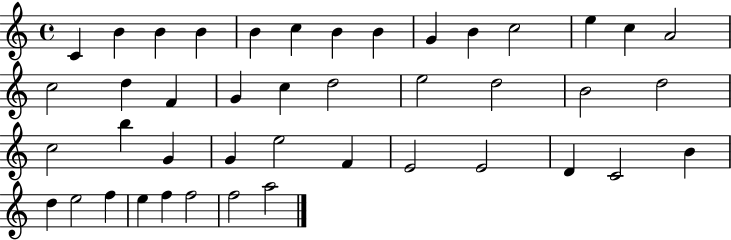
X:1
T:
M:C
L:1/8
K:C
C2 B2 B2 B2 | B2 c2 B2 B2 | G2 B2 c4 | e2 c2 A4 |
c4 d2 F2 | G2 c2 d4 | e4 d4 | B4 d4 |
c4 b2 G2 | G2 e4 F2 | E4 E4 | D2 C4 B2 |
d2 e4 f2 | e2 f2 f4 | f4 a4 |]